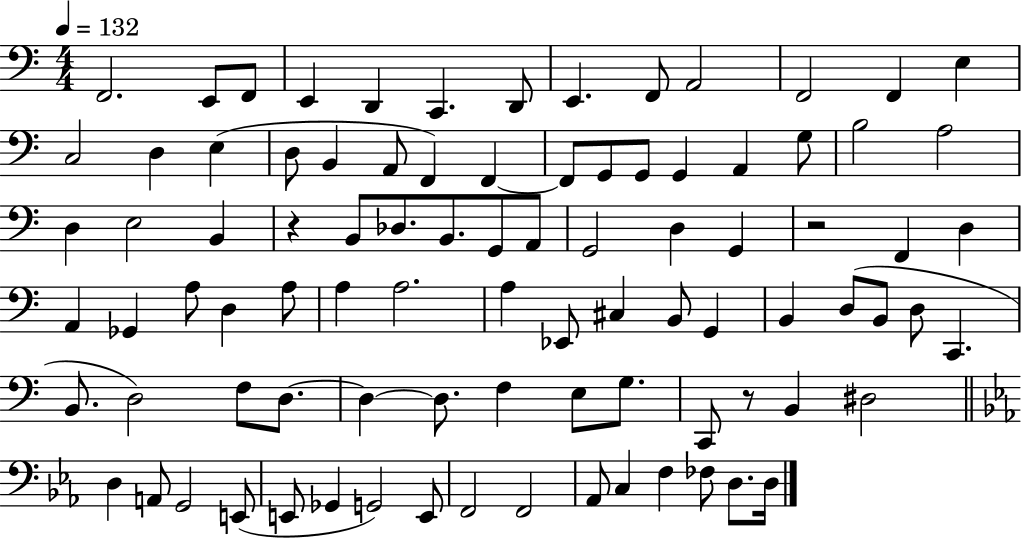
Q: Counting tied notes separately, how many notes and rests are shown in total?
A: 90